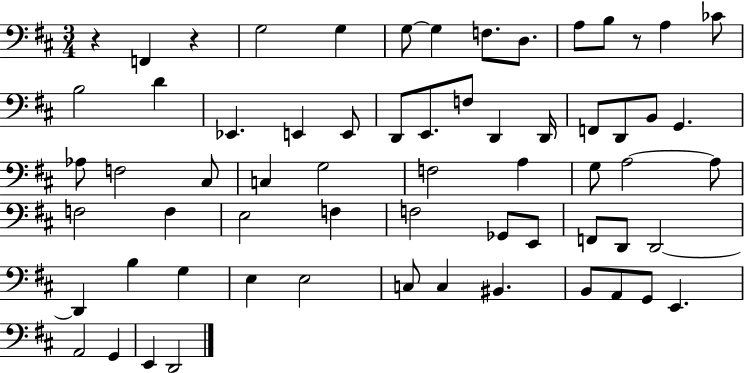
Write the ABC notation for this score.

X:1
T:
M:3/4
L:1/8
K:D clef=bass
z2 =F,,2 z2 | G,4 G,2 | G,- G,2 =F,3/2 D,3/2 | A, B, z A,2 _C |
B,4 D2 | _E,,3 =E,,2 =E,, | D,, E,,3/2 =F, D,,2 D,,/2 | =F,, D,, B,, G,,3 |
_A, =F,4 C, | =C,2 G,4 | =F,4 A,2 | G, A,4- A, |
=F,4 =F,2 | E,4 =F,2 | =F,4 _G,, E,, | =F,, D,, D,,4- |
D,,2 B,2 G,2 | E,2 E,4 | =C, =C,2 ^B,,3 | B,, A,, G,, E,,3 |
A,,4 G,,2 | E,,2 D,,4 |]